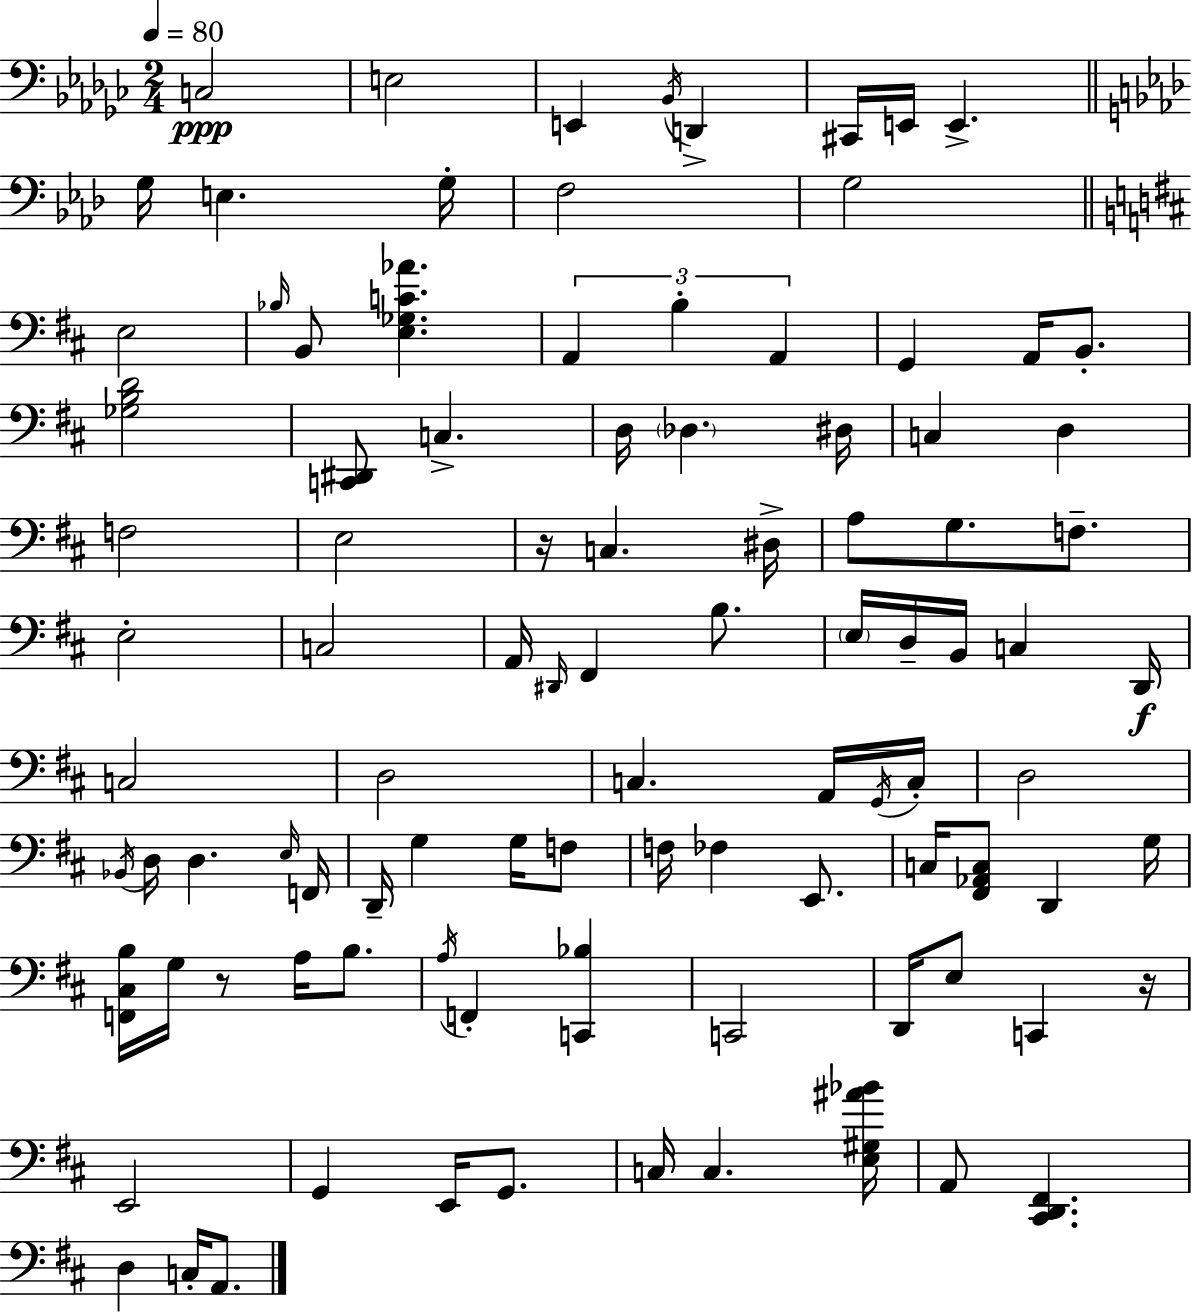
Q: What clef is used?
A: bass